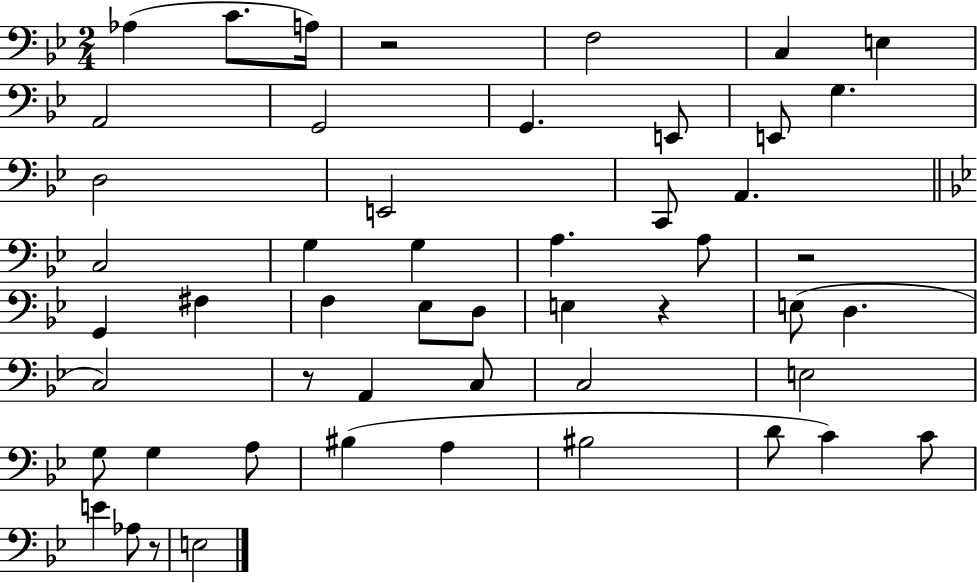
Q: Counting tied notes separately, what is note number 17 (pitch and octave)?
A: C3